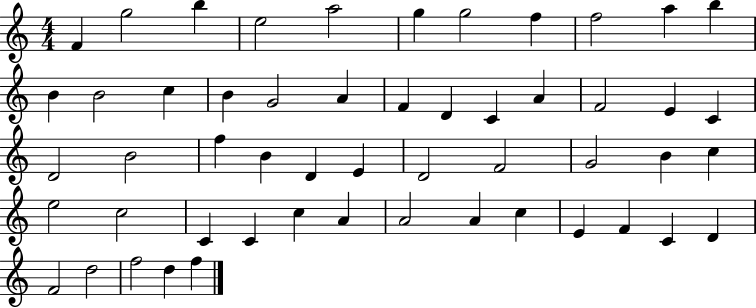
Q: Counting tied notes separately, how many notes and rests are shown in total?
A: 53